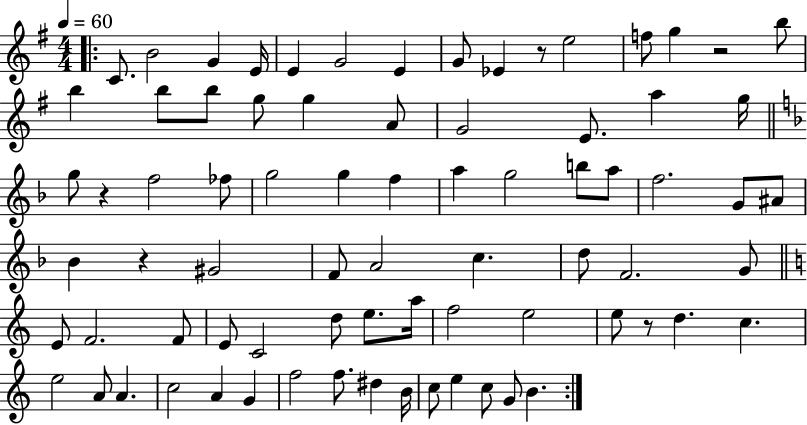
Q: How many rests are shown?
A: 5